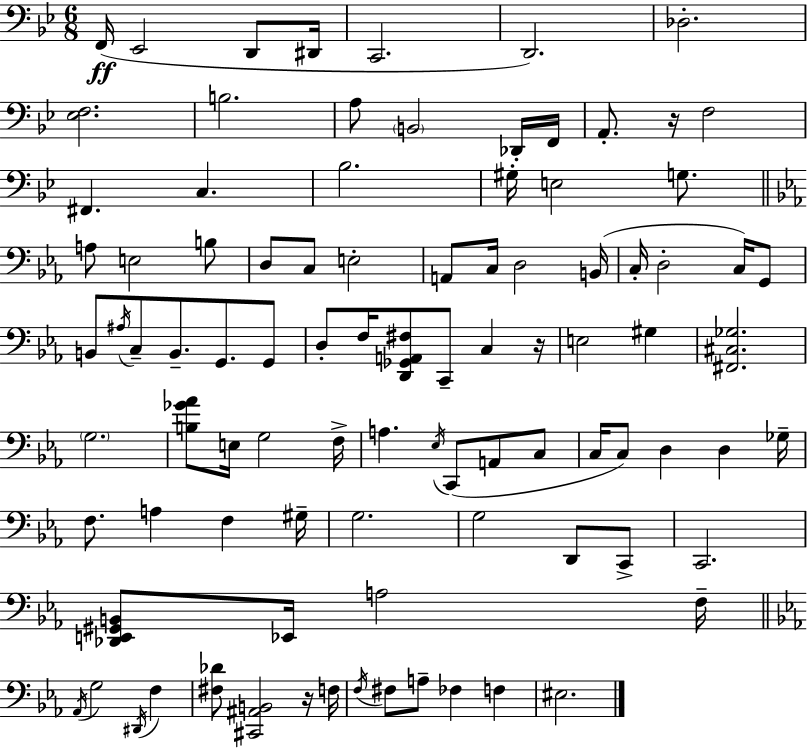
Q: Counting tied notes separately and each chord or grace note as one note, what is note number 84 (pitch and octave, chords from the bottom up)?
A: F3